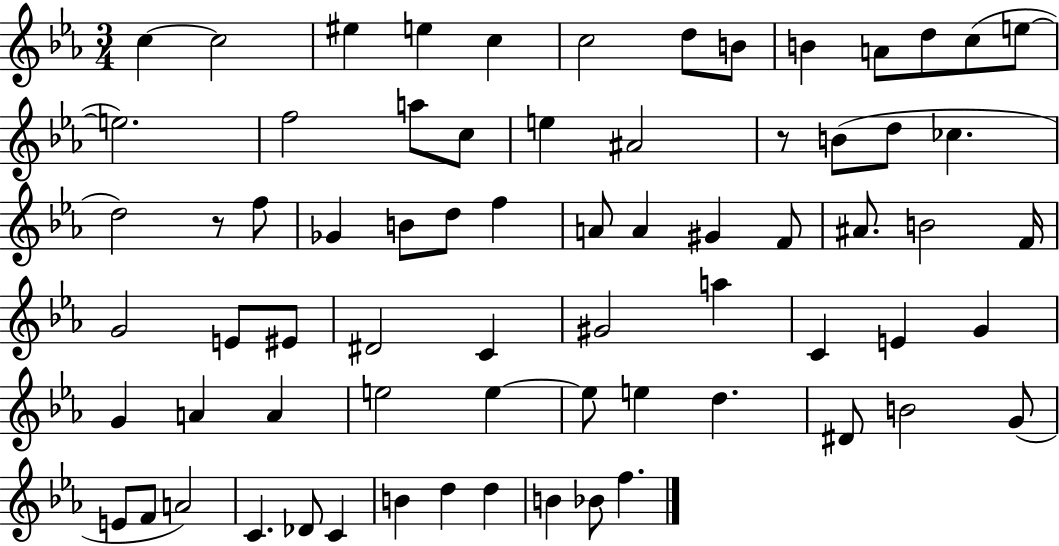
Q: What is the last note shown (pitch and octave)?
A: F5